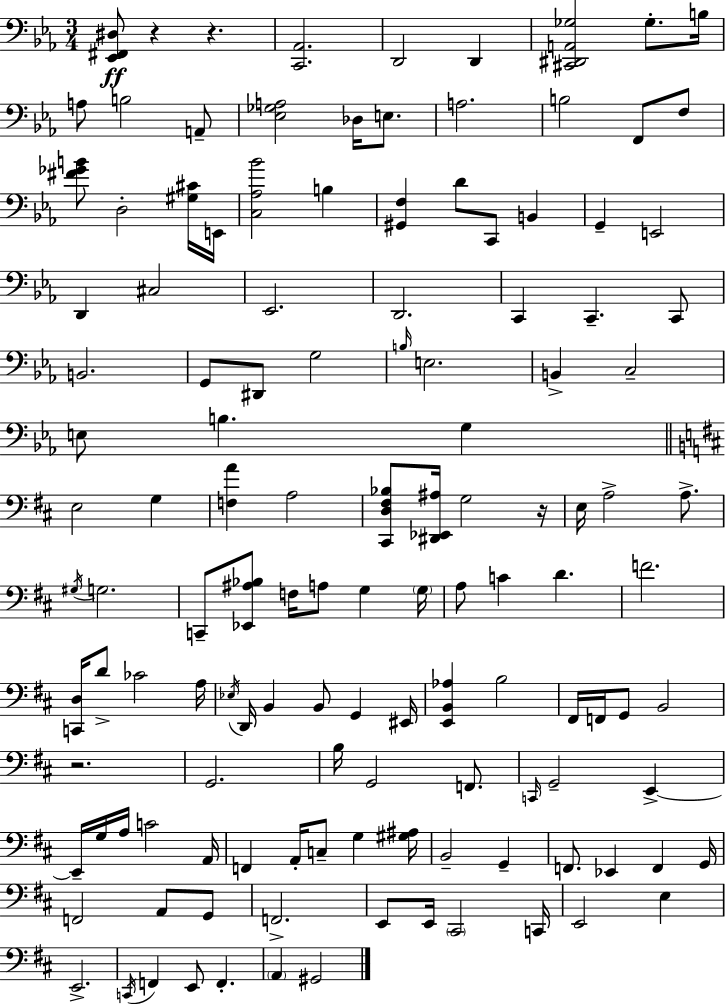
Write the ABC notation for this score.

X:1
T:
M:3/4
L:1/8
K:Eb clef=bass
!ff![E,,^F,,^D,] z2 z3 | [C,,A,,]6 | D,,4 D,,2 | [^C,,^D,,=A,,_G,]4 ._G,3/2 =B,/2 |
=A, =B,4 !tenuto!=A,, | [E,_G,=A,]4 _D,/2 =E,3/2 | =A,6 | =B,4 F,, F, |
[^F_G=B] .D,4 [^G,^C]/2 =E,,/2 | [C,A,B]4 =B,2 | [^G,,F,]2 D C,, =B,,2 | !tenuto!G,,2 =E,,4 |
D,,2 ^C,4 | E,,6 | D,,6 | C,,2 !tenuto!C,,3 C,, |
=B,,6 | G,, ^D,, G,4 | {=B,/2} =E,6 | !accent!=B,,2 !tenuto!C,4 |
=E, =B,3 G,2 ||
K:Bm clef=bass
E,4 G,2 | [=F,A]2 A,4 | [C,,D,F,_B,] [^D,,_E,,^A,]/2 G,4 z/2 | E,/2 !accent!A,4 !accent!A,3/2 |
{/^G,/2} =G,6 | !tenuto!=C,, [_E,,^A,_B,] =F,/2 =A, G,2 G,/2 | A, =C2 D3 | =F6 |
[=C,,D,]/2 !accent!D _C4 A,/2 | {/_E,/2} D,,/2 B,,2 B,, G,,2 ^E,,/2 | [E,,B,,_A,]2 B,4 | F,,/2 =F,,/2 G,, B,,4 |
z6 | G,,6 | B,/2 G,,4 =F,,3/2 | {=C,,/2} !tenuto!G,,4 !accent!E,,2- |
!tenuto!E,,/2 G,/2 A,/2 =C4 A,,/2 | =F,,2 .A,,/2 !tenuto!=C, G,2 [^G,^A,]/2 | !tenuto!B,,4 !tenuto!G,,2 | =F,,3/2 _E,,2 =F,,2 G,,/2 |
=F,,4 A,, G,, | !accent!=F,,6 | E,, E,,/2 C,,4 =C,,/2 | E,,4 E,2 |
!accent!E,,6 | {/=C,,/2} =F,,2 E,, .=F,,3 | A,,2 ^G,,4 |]